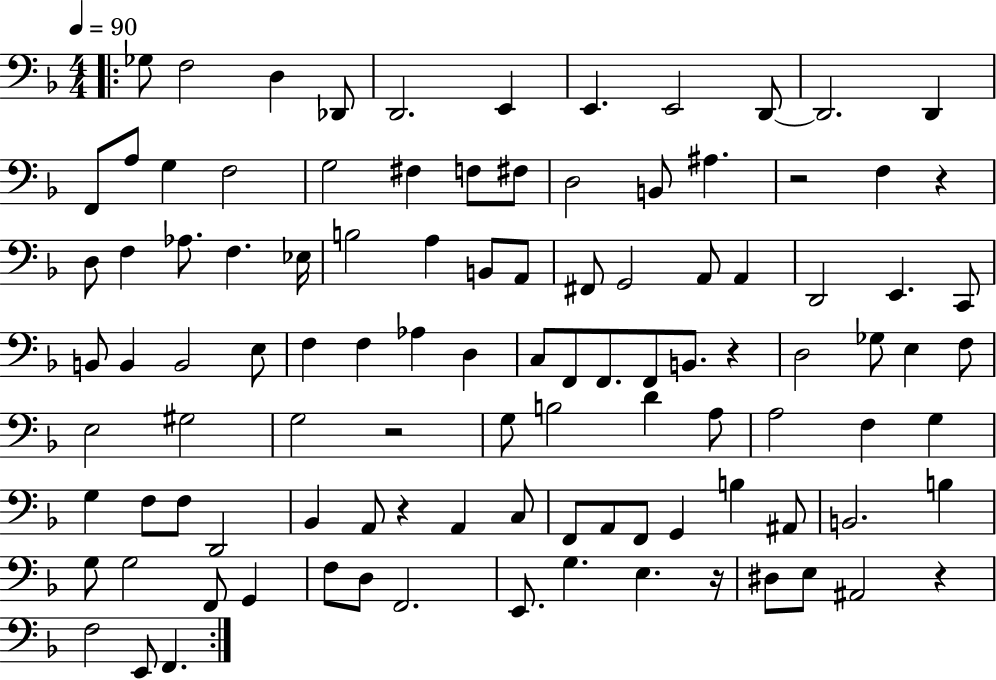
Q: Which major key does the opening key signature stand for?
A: F major